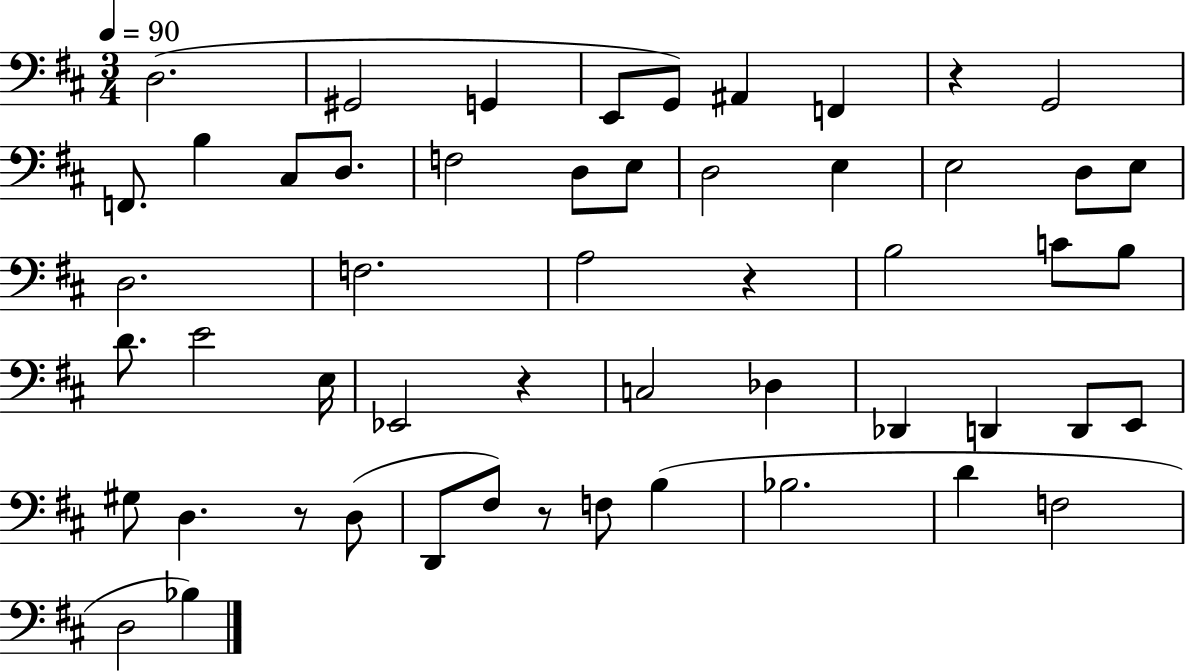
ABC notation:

X:1
T:
M:3/4
L:1/8
Q:1/4=90
K:D clef=bass
(D,6 | ^G,,4 =G,,2 | E,, G,,) ^A,,2 =F,,2 | z2 G,,4 |
=F,,3/2 B,2 C, D,3/2 | =F,4 D, E, | D,4 E,2 | E,4 D, E, |
D,6 | =F,6 | A,4 z2 | B,4 =C B, |
D3/2 E4 E,/2 | _E,,4 z2 | =C,4 _D,2 | _D,,2 =D,,2 =D,, E,, |
^G, D,3 z (D, | D,, F,) z =F, (B,2 | _B,6 | D2 =F,4 |
D,4 _B,2) |]